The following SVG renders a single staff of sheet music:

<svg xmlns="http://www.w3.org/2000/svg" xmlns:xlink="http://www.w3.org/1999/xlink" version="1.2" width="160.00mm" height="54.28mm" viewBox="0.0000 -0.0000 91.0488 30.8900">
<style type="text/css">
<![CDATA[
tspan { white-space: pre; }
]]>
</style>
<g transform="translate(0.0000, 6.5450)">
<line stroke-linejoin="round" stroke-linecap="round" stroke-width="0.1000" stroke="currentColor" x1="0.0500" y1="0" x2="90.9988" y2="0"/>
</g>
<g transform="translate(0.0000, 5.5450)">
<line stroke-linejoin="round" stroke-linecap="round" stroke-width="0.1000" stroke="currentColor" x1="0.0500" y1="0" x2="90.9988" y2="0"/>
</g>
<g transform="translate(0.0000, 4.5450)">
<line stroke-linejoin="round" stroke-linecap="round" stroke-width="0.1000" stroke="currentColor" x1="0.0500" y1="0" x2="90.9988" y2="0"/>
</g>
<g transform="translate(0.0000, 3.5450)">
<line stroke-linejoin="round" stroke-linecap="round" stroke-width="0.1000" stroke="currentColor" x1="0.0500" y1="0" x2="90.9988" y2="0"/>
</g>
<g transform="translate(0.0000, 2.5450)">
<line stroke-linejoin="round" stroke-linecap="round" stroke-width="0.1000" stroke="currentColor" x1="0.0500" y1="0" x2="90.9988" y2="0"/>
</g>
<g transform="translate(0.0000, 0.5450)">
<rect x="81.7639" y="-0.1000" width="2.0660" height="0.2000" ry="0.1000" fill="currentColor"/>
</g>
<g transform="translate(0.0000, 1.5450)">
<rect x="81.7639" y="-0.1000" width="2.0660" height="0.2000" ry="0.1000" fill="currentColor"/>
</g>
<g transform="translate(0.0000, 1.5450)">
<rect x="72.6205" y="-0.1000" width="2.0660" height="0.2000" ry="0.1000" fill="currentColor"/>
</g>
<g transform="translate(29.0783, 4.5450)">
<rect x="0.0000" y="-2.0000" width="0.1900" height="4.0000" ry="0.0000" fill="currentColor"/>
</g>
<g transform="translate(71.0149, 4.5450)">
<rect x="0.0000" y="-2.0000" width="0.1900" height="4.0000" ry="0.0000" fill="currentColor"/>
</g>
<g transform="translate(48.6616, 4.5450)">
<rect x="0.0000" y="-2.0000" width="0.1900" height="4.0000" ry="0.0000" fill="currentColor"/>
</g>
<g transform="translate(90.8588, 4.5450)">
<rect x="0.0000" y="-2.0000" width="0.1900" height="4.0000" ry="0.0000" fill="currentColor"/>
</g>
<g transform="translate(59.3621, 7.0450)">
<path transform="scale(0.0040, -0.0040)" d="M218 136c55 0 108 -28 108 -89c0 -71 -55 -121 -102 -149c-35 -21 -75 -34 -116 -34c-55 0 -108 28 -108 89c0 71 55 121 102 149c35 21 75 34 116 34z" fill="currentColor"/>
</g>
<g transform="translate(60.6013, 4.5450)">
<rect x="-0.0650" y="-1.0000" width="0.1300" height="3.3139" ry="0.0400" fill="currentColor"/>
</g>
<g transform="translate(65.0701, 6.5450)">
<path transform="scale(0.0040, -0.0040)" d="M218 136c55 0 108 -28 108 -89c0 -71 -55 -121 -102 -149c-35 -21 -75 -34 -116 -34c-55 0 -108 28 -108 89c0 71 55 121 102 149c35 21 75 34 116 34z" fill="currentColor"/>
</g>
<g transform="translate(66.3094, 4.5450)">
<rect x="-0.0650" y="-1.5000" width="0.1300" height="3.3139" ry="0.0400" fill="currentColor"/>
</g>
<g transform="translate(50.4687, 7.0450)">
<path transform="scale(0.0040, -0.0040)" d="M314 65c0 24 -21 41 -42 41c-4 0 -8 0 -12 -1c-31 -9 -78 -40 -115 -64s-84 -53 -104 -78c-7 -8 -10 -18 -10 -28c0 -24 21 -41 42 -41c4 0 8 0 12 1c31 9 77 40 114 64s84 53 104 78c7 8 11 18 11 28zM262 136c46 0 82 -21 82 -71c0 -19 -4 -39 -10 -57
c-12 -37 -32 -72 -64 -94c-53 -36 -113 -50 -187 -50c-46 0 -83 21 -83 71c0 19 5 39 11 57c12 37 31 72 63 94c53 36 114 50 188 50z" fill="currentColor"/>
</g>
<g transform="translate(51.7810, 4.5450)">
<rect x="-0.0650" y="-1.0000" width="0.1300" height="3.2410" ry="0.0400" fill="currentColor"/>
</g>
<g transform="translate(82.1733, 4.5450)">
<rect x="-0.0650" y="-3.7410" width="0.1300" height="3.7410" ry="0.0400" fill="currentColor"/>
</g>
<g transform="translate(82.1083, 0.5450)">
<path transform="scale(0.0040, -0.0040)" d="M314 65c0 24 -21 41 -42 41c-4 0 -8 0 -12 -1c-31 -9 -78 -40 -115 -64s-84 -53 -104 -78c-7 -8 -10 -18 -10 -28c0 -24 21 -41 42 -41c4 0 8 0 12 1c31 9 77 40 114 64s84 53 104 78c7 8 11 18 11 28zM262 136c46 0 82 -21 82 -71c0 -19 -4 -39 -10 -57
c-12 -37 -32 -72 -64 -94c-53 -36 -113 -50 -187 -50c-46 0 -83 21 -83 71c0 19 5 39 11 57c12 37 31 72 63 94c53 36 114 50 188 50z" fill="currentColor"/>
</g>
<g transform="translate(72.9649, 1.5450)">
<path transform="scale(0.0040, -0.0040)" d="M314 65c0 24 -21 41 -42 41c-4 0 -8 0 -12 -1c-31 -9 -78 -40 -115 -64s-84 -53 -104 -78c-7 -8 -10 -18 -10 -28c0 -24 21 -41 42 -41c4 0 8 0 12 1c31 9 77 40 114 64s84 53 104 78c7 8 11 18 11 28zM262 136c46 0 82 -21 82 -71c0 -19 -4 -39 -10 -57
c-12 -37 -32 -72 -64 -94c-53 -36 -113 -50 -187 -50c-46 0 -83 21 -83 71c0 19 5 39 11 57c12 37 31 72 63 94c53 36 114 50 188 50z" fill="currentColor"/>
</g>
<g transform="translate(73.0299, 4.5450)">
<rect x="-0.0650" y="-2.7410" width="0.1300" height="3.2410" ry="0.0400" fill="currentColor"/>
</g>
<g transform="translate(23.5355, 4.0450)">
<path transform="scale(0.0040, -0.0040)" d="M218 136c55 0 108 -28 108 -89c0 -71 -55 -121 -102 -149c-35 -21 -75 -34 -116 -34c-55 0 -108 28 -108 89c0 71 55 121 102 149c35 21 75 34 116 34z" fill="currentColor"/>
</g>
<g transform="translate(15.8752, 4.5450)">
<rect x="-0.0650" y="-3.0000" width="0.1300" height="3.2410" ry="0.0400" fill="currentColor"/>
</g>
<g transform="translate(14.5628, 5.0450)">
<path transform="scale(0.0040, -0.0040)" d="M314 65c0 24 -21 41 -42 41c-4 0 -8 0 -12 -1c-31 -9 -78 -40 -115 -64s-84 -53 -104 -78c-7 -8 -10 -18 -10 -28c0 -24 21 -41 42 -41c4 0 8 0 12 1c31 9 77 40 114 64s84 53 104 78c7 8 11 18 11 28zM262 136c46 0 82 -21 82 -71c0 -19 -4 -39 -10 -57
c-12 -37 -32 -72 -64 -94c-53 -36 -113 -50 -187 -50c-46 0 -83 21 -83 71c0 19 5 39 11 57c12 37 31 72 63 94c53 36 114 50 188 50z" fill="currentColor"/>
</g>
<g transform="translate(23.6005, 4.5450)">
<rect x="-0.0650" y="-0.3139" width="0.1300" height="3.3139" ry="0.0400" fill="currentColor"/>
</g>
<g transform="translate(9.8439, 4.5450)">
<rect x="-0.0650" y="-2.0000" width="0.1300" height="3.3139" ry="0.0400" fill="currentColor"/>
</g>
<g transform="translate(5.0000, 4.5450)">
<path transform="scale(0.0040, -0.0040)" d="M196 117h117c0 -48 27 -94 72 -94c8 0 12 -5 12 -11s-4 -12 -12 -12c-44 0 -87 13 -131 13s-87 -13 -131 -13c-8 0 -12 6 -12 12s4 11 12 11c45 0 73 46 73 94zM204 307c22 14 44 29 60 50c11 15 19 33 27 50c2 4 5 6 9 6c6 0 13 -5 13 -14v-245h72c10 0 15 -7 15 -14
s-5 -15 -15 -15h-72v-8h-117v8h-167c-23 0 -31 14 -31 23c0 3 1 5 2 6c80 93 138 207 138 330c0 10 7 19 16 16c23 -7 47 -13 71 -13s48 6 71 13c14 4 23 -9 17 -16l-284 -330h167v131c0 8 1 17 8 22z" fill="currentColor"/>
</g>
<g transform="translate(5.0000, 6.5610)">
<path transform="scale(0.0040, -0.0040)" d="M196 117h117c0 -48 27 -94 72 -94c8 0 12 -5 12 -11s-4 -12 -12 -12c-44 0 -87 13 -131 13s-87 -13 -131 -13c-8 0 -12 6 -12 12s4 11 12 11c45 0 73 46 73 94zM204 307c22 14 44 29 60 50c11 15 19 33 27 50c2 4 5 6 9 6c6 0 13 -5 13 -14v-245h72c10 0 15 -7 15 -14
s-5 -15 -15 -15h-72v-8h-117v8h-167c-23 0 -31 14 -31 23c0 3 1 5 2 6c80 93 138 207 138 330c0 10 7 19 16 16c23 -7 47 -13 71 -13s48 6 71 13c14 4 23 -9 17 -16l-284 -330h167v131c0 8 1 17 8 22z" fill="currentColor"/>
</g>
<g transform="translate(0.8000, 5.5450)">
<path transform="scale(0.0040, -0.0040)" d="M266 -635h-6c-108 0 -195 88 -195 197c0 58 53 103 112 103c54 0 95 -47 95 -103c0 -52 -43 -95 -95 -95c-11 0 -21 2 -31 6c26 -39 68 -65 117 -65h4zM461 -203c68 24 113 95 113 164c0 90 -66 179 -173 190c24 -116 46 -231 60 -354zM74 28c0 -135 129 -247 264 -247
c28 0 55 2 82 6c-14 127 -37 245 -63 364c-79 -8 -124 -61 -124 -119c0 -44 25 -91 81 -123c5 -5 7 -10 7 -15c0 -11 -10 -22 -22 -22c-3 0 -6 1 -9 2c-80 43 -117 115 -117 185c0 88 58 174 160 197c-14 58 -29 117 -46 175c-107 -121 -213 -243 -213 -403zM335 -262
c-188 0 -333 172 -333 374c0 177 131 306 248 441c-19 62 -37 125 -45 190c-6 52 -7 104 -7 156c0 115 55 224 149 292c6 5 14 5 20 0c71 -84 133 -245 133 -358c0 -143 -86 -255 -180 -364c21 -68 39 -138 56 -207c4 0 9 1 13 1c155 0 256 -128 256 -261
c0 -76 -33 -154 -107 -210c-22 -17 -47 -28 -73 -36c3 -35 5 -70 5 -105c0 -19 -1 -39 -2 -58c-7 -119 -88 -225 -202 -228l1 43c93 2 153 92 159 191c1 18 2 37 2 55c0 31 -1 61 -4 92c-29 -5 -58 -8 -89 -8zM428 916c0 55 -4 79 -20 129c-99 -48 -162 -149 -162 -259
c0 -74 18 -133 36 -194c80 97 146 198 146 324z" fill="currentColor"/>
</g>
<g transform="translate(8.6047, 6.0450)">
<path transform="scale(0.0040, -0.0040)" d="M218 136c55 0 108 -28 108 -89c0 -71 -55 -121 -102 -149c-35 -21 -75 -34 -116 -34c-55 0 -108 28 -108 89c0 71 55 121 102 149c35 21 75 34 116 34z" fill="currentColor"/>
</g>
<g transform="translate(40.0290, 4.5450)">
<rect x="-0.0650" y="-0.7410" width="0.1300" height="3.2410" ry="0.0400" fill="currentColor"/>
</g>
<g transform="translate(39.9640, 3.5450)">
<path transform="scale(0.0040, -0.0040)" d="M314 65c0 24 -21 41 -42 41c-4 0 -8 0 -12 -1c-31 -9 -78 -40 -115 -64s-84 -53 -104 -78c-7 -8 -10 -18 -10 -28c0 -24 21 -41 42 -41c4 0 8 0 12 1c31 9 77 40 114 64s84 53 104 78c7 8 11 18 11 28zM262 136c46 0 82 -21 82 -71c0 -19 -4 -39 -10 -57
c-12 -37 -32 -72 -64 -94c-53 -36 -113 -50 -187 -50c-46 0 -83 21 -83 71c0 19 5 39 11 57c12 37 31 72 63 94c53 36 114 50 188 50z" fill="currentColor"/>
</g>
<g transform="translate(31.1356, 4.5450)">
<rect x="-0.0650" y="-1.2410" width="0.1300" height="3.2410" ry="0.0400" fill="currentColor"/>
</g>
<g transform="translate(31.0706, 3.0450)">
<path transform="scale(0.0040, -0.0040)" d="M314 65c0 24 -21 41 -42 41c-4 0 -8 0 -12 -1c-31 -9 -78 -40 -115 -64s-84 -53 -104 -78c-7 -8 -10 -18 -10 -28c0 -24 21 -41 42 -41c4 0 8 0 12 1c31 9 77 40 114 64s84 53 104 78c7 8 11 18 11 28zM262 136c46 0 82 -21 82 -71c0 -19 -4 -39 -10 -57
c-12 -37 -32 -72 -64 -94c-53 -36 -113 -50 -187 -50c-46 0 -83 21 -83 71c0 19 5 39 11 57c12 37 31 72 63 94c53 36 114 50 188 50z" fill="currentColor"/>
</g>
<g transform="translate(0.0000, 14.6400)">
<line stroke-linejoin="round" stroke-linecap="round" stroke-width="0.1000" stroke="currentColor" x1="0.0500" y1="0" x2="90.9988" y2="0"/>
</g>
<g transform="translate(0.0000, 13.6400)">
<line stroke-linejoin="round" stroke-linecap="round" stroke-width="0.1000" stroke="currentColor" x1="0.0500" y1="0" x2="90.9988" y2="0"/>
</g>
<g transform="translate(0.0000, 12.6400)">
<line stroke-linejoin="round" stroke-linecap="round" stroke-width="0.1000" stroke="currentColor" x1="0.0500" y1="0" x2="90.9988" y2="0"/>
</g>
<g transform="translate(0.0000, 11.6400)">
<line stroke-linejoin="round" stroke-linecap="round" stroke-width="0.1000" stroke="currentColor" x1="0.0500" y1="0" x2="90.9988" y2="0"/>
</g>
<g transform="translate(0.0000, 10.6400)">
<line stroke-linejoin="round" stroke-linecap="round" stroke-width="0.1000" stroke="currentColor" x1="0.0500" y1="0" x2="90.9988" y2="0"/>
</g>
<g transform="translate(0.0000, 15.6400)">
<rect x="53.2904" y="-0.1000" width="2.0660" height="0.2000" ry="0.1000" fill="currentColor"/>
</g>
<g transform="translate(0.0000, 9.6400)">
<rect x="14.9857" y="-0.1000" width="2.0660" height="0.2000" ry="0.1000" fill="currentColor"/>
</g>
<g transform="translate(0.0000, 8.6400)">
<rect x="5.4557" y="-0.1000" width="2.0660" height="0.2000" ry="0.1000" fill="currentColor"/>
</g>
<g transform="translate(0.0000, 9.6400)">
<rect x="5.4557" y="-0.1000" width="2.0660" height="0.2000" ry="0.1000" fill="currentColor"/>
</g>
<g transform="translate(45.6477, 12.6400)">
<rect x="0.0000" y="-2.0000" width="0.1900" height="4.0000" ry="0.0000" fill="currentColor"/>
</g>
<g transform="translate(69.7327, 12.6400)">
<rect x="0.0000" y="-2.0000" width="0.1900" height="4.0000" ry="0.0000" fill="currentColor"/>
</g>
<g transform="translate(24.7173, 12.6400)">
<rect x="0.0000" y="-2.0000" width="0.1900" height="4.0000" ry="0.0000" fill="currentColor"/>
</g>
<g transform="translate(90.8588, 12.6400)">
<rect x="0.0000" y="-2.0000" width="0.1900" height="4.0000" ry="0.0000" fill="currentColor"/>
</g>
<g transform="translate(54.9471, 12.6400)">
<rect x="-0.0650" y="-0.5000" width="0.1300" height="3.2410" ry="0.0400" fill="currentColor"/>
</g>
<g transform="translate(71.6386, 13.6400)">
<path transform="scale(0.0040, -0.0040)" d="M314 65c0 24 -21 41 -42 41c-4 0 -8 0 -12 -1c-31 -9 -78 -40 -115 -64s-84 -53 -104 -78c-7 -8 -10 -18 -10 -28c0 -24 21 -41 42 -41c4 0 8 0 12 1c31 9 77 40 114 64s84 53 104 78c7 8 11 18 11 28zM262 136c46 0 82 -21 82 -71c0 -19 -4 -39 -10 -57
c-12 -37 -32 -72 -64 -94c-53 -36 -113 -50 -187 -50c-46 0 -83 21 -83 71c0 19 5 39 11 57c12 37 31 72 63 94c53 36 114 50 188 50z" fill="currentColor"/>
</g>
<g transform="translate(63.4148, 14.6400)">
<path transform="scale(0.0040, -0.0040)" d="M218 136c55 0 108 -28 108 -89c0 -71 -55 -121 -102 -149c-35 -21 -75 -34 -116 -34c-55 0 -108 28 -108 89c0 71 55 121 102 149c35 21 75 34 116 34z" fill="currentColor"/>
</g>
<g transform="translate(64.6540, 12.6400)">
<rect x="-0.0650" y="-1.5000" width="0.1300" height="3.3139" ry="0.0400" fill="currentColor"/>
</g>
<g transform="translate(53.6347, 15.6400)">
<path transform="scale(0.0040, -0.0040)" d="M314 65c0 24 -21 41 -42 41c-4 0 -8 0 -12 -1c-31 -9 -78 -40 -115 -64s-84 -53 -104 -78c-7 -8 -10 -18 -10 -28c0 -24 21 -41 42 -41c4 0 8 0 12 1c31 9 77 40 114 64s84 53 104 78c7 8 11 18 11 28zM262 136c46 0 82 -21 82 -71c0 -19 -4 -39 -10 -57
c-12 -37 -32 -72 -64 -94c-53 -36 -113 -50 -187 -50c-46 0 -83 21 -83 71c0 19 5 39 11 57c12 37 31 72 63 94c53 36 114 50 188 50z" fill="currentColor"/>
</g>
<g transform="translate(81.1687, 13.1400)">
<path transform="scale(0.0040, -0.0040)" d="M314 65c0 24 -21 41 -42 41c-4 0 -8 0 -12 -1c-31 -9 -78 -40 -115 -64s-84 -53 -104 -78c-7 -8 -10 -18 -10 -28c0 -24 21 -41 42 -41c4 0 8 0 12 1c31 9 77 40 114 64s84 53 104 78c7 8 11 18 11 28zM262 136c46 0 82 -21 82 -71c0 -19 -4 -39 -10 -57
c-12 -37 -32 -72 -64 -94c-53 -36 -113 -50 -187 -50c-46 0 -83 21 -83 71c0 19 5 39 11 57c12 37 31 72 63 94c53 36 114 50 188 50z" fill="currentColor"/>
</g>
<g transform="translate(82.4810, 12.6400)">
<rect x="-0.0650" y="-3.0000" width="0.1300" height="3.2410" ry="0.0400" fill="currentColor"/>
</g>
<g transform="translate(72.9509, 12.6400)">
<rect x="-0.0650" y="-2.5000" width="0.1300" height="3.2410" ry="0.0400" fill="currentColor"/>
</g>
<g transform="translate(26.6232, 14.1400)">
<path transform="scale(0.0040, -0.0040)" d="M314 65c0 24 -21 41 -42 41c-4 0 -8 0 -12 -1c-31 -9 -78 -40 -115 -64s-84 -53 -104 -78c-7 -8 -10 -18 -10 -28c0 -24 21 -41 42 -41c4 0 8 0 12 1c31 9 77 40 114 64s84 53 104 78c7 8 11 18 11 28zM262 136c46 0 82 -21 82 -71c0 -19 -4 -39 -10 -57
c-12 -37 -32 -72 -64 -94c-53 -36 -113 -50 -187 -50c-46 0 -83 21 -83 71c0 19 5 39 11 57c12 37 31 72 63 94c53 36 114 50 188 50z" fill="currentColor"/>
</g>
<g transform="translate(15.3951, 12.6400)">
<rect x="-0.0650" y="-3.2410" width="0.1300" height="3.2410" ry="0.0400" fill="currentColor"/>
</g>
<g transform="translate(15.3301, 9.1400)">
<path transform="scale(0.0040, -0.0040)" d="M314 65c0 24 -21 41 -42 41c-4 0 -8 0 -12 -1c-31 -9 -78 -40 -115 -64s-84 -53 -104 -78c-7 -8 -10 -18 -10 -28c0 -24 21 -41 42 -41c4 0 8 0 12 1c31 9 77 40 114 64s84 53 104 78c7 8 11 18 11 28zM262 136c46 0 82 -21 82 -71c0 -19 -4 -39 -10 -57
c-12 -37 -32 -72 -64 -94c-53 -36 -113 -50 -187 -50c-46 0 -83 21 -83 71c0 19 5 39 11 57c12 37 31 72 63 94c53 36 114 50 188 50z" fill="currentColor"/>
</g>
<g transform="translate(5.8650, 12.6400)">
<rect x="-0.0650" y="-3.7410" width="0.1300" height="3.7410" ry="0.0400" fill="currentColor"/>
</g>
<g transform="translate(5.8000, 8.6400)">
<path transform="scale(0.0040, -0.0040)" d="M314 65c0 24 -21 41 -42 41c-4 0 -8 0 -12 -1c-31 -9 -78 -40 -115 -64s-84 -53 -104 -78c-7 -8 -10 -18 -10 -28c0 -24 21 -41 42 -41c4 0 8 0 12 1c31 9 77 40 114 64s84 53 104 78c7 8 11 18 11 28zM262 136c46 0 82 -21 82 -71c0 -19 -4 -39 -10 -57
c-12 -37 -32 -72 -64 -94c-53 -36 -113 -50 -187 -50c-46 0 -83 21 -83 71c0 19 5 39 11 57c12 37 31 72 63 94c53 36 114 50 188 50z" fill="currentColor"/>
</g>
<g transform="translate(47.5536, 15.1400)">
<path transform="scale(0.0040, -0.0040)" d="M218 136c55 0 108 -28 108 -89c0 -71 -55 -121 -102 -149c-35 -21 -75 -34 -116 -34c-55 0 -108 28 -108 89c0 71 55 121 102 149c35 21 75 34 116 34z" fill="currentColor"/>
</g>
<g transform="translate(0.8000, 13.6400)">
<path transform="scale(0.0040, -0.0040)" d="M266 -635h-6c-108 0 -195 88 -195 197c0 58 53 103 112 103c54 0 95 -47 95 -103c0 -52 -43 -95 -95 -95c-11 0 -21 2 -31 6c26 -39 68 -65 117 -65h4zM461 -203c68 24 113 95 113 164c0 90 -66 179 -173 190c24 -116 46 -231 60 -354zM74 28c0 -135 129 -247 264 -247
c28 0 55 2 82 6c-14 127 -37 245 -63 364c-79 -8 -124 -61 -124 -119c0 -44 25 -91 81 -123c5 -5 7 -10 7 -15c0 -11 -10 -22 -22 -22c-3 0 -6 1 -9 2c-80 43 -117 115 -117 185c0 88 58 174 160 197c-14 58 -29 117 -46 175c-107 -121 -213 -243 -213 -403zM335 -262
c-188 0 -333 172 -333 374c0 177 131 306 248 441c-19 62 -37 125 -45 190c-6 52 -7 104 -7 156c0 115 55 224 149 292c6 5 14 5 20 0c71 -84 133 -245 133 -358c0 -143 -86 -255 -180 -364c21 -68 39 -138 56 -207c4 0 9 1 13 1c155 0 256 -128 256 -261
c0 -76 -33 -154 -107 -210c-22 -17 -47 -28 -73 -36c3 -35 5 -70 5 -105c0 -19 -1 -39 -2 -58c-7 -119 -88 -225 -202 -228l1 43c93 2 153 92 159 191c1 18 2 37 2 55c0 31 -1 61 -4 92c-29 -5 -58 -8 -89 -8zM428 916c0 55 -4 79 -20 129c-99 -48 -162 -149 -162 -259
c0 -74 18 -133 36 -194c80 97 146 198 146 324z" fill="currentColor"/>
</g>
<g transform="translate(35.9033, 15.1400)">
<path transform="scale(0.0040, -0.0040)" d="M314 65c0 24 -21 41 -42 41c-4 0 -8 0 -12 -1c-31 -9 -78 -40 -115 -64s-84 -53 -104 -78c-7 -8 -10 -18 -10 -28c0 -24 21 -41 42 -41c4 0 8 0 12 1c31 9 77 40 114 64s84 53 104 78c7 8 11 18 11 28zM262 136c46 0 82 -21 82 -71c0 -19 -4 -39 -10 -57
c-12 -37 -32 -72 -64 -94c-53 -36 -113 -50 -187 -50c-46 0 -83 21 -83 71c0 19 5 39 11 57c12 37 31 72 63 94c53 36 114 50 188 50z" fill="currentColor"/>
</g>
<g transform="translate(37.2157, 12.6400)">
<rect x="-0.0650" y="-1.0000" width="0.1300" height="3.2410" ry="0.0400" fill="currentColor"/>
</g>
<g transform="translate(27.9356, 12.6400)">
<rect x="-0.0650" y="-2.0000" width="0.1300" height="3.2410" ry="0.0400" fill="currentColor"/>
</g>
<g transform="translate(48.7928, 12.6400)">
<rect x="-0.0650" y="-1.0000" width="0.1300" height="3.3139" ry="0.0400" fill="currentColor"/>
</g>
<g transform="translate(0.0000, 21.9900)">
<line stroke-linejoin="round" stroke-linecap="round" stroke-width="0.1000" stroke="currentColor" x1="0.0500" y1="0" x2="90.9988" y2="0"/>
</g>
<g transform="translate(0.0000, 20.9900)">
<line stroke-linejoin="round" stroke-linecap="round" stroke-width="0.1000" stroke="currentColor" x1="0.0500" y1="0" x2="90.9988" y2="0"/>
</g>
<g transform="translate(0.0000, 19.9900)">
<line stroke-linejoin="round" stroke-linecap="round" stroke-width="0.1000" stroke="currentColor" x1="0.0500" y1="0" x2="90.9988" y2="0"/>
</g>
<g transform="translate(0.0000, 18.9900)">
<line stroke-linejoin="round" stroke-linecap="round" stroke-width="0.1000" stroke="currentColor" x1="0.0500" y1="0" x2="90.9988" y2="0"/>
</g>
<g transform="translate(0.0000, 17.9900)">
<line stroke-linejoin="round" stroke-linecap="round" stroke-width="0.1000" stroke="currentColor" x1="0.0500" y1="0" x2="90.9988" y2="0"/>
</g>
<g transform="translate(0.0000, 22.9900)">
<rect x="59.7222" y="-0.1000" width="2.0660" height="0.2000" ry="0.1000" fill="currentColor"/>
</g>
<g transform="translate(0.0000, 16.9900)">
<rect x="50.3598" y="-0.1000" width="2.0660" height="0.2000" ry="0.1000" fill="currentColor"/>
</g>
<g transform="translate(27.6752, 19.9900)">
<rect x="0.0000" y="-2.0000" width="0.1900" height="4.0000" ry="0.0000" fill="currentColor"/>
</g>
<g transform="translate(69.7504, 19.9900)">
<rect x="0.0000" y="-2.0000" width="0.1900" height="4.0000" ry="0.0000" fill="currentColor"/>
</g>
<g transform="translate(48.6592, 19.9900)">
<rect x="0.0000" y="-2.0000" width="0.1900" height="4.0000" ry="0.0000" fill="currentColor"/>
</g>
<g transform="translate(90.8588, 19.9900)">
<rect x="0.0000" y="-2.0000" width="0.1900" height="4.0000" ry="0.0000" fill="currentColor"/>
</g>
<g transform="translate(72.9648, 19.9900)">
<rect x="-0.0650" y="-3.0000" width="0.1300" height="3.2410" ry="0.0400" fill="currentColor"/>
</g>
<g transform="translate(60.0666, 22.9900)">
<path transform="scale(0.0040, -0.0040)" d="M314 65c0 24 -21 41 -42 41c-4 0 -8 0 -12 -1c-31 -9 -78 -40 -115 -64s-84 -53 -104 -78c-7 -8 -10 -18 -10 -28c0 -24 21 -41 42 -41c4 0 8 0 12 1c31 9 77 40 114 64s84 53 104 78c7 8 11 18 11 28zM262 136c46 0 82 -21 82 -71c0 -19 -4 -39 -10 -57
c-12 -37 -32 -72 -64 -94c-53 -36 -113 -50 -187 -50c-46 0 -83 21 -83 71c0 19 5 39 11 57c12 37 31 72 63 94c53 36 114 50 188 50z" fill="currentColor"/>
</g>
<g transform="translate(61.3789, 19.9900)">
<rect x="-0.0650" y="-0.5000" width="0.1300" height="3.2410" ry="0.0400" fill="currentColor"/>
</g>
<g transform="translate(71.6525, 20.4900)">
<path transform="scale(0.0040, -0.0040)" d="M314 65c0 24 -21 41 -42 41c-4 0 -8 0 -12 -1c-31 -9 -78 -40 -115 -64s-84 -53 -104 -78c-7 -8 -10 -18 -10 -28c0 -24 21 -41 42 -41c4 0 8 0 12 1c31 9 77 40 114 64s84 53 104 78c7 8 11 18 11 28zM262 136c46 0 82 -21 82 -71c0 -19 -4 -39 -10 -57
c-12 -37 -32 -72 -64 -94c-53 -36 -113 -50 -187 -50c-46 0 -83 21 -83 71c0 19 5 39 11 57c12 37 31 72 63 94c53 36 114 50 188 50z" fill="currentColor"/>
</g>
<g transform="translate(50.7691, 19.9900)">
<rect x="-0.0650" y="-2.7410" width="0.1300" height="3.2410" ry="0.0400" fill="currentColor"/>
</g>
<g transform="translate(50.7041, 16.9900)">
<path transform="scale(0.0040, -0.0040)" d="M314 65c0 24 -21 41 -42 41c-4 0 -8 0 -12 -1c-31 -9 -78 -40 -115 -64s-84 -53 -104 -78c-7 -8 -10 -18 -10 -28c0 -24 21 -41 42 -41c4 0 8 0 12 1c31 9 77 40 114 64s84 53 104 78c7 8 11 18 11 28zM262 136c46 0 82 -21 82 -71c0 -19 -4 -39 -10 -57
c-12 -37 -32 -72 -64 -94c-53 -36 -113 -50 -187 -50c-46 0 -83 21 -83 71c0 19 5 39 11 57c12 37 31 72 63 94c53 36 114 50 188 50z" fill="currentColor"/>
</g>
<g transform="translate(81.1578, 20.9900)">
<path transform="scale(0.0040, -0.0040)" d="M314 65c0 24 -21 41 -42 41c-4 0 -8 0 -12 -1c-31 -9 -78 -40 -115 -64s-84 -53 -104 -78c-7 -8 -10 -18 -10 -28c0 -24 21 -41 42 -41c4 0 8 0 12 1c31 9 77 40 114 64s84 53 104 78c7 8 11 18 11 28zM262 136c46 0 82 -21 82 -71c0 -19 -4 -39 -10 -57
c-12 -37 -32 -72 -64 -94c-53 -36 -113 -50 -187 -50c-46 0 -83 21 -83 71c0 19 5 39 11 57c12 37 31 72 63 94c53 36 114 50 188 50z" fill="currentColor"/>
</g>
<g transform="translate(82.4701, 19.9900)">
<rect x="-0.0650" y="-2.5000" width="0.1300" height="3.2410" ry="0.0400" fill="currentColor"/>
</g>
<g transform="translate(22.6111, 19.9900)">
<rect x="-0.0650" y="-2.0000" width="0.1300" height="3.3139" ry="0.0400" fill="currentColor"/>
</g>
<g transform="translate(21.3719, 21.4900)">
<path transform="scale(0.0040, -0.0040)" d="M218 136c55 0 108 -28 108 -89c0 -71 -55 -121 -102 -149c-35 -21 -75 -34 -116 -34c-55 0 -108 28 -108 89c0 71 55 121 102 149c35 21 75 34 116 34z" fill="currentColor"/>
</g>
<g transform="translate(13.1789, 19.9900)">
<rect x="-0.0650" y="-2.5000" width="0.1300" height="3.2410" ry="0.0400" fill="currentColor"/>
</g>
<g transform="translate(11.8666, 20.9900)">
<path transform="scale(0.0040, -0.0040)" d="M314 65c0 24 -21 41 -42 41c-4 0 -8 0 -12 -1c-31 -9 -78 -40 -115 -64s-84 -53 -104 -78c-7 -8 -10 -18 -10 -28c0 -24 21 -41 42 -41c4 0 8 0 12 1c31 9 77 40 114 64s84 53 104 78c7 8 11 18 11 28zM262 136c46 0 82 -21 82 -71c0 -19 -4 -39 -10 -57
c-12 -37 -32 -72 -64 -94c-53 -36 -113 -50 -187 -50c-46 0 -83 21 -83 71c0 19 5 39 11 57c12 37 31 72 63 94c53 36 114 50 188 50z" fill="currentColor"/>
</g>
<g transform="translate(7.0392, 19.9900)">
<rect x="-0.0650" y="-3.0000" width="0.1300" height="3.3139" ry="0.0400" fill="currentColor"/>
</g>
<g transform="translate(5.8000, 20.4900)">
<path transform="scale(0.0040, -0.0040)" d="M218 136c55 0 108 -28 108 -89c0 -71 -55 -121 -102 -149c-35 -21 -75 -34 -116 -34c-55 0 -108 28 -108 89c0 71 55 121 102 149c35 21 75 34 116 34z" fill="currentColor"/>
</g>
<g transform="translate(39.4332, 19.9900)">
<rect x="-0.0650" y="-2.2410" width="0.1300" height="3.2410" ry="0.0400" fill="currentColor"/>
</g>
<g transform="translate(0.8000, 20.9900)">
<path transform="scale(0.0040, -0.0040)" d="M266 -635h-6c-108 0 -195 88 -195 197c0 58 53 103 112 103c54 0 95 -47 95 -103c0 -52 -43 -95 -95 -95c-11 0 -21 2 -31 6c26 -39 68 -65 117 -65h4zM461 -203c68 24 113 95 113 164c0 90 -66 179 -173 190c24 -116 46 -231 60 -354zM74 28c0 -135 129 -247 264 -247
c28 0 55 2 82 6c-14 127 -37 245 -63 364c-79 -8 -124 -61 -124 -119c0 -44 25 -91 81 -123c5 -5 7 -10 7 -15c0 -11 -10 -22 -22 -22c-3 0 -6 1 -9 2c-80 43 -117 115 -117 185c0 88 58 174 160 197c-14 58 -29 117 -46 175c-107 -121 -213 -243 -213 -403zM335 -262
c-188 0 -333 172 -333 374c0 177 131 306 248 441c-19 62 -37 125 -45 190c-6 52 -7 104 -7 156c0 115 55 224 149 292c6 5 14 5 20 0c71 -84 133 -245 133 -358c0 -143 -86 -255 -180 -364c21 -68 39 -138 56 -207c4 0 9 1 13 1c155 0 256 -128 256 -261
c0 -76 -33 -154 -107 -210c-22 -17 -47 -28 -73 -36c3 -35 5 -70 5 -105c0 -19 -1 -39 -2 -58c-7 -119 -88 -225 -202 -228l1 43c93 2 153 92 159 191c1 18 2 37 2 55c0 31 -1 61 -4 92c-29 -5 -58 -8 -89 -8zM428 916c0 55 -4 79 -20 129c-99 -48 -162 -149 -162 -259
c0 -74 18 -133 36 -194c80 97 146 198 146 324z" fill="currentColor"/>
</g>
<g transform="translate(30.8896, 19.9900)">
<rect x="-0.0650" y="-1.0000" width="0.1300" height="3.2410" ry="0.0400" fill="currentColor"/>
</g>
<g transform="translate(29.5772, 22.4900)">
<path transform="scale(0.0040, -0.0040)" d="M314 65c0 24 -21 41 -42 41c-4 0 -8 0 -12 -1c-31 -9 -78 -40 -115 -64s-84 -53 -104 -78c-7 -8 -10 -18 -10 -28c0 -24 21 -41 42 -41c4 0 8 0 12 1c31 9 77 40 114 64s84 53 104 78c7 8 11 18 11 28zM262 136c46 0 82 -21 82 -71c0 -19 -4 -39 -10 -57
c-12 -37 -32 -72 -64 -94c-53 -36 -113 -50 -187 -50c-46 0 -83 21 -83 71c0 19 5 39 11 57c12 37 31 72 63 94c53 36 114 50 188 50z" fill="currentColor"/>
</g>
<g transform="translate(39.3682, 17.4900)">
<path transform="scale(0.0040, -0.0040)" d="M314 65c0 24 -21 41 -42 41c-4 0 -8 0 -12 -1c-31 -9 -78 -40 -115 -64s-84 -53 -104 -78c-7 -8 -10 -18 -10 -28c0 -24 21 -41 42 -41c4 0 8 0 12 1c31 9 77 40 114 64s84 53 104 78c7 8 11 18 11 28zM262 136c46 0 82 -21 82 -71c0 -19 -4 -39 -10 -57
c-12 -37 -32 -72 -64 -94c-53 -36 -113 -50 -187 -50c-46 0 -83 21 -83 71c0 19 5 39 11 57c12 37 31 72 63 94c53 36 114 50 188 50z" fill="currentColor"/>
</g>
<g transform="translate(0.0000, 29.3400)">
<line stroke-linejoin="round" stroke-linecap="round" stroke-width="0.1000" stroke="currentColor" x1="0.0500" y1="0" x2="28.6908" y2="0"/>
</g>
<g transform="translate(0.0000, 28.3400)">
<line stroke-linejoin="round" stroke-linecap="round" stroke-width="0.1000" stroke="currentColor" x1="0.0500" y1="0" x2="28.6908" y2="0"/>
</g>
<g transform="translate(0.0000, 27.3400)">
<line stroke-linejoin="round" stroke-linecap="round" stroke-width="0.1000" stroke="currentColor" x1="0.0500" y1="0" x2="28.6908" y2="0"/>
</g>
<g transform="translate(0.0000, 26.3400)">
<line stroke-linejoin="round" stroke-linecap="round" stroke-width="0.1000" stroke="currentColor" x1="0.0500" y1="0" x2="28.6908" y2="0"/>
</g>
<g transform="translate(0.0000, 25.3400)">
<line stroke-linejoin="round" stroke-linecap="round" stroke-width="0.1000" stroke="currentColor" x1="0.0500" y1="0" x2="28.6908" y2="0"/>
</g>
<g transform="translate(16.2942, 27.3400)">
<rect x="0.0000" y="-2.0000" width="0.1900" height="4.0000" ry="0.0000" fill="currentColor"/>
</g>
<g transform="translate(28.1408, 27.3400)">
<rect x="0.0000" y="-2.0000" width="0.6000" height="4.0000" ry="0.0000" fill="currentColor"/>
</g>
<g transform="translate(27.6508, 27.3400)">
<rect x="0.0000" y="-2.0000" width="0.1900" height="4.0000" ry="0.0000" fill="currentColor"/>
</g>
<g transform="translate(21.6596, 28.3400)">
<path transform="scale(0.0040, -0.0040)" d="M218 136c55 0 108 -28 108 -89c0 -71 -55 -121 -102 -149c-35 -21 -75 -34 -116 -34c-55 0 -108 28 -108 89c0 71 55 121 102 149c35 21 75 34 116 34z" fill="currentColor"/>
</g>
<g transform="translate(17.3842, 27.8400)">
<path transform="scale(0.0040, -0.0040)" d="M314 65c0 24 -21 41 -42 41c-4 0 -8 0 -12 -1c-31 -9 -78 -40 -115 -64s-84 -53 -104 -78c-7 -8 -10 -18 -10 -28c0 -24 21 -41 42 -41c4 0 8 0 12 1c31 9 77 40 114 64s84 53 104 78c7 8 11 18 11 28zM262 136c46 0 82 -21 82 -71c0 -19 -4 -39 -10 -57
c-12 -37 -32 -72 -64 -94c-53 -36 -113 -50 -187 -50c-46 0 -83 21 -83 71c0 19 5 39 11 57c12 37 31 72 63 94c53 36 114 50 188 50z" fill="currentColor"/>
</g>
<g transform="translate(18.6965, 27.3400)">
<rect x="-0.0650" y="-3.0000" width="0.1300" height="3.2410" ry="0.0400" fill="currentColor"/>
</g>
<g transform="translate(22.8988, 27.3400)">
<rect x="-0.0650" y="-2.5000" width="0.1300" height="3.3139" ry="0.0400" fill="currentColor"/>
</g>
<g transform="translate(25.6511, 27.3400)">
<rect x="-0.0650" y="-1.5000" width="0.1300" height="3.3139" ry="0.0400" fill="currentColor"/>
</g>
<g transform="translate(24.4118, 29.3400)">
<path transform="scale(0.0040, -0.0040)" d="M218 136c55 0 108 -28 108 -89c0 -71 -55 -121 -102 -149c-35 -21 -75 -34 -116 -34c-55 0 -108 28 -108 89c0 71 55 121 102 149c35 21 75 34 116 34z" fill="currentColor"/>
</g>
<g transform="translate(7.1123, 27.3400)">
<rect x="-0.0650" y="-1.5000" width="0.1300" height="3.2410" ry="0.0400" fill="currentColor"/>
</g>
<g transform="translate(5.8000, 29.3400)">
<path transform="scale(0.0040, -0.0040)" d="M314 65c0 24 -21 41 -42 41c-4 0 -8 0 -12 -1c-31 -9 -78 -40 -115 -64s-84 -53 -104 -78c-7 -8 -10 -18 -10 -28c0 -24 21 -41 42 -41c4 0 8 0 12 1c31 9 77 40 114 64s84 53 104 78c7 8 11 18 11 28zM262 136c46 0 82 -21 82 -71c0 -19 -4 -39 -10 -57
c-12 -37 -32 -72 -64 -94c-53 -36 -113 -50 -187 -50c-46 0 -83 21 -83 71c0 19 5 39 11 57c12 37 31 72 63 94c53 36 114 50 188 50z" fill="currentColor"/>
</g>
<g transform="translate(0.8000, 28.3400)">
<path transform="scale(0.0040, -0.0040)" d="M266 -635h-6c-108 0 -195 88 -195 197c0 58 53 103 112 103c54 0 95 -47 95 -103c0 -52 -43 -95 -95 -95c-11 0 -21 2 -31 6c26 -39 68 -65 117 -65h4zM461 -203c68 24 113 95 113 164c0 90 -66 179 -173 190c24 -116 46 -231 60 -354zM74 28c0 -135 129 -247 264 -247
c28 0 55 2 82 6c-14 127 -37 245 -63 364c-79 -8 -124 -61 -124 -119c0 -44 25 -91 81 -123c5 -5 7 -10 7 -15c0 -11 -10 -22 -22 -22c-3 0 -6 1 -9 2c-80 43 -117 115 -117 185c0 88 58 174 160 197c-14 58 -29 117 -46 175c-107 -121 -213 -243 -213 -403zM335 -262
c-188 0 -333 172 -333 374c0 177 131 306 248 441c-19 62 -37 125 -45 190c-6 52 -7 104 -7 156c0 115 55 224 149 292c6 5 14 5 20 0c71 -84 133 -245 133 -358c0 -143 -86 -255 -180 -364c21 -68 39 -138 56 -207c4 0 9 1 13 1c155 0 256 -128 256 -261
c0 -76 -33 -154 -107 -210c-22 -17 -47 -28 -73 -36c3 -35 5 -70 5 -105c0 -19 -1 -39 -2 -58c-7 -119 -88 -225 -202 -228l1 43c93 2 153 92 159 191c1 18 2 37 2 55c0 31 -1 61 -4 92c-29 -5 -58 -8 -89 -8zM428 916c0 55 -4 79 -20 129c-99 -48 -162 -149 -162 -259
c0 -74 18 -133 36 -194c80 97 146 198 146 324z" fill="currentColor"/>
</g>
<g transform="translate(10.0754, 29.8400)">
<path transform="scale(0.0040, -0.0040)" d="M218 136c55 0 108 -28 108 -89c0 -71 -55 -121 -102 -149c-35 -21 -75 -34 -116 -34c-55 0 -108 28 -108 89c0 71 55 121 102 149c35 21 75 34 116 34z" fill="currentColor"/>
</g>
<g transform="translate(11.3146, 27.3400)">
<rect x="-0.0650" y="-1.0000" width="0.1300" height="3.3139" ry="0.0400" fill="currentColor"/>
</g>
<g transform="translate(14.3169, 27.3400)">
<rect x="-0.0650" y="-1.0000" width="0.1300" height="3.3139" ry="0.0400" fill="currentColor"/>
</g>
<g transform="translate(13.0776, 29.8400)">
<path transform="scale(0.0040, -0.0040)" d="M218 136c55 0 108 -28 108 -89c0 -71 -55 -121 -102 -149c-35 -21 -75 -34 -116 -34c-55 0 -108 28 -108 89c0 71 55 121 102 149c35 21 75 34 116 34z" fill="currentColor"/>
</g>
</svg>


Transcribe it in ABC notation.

X:1
T:
M:4/4
L:1/8
K:C
F2 A4 c2 | e4 d4 | D4 D2 E2 | a4 c'4 |
c'4 b4 | F4 D4 | D2 C4 E2 | G4 A4 |
A2 G4 F2 | D4 g4 | a4 C4 | A4 G4 |
E4 D2 D2 | A4 G2 E2 |]